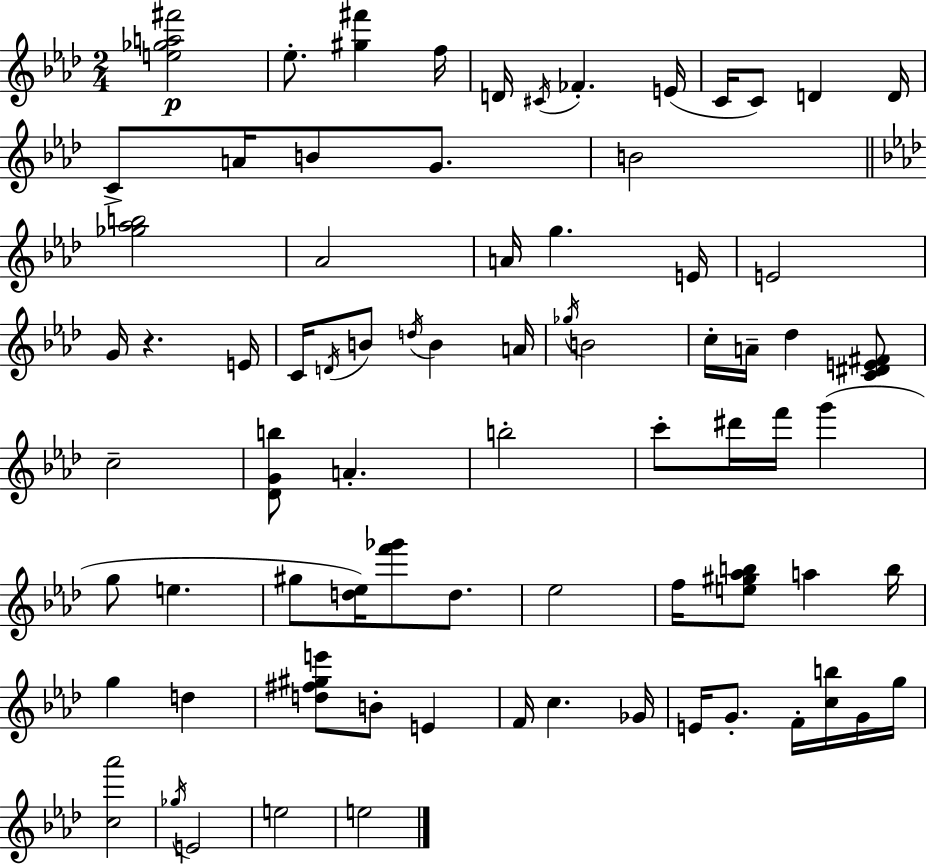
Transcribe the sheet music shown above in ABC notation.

X:1
T:
M:2/4
L:1/8
K:Ab
!p![=e_g=a^f']4 | .e3/2 [^g^f']2 =f/2 | =D/2 {/^C/2} ._F3 (=E/2 | C/2 C) =D2 =D/2 |
!accent!C =A/2 =B G3/2 | =B4 ||
K:Ab
[_ga=b]4 | A4 | =A/2 g3 =E/2 | =E4 |
G/2 z3 =E/2 | C/2 {/=D/2} =B {/=d/2} =B2 =A/2 | {/_g/2} =B4 | .c/2 !tenuto!=A/2 d2 [C^D=E^F] |
!tenuto!c4 | [DG=b] .=A3 | .=b4 | .c' ^d'/2 f'/2 (g'2 |
g =e3 | ^g [=de]/2) [f'_g'] =d3/2 | e4 | f/2 [=e^ga=b] =a2 =b/2 |
g2 =d2 | [=d^f^g=e'] .=B =E2 | F/2 c3 _G/2 | =E/2 .G3/2 .F/2 [c=b]/2 G/2 g/2 |
[ca']4 | {/_g/2} =E4 | =e4 | =e4 |]